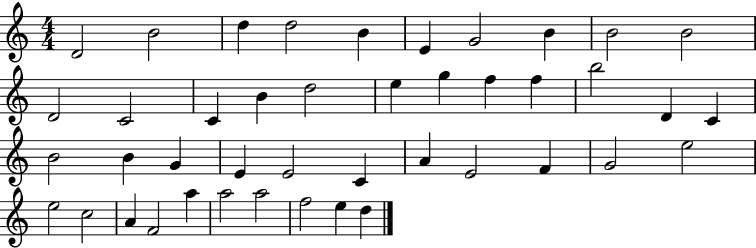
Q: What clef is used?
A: treble